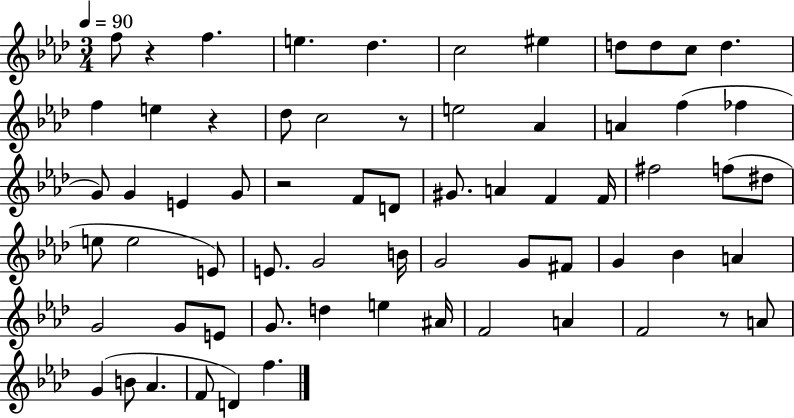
X:1
T:
M:3/4
L:1/8
Q:1/4=90
K:Ab
f z2 f3 | =e3 d3 | c4 ^e2 | =d =d c =d3 |
f2 =e2 z2 | d c4 z | =e4 A2 | =A2 (f2 _f2 |
G) G2 =E2 G | z4 F =D | ^G3/2 =A2 F2 F/2 | ^f4 (=f ^d |
=e =e4 =E) | =E3/2 G4 =B/2 | G4 G ^F | G2 B2 =A2 |
G4 G =E | G3/2 =d2 =e2 ^A/2 | F4 =A2 | F4 z =A |
(G2 =B A3 | F =D2) f3 |]